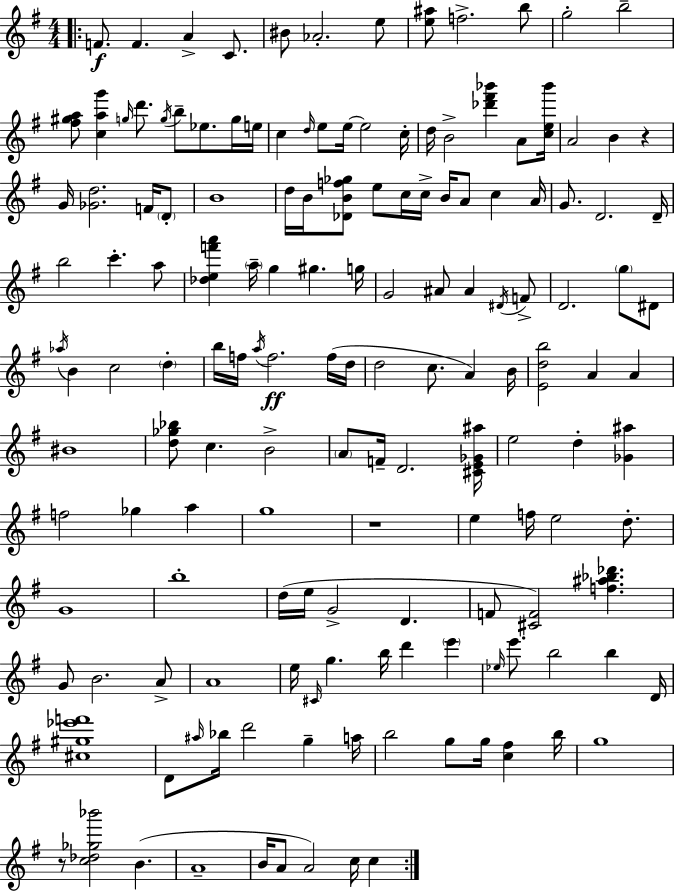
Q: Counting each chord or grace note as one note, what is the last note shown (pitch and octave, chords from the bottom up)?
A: C5